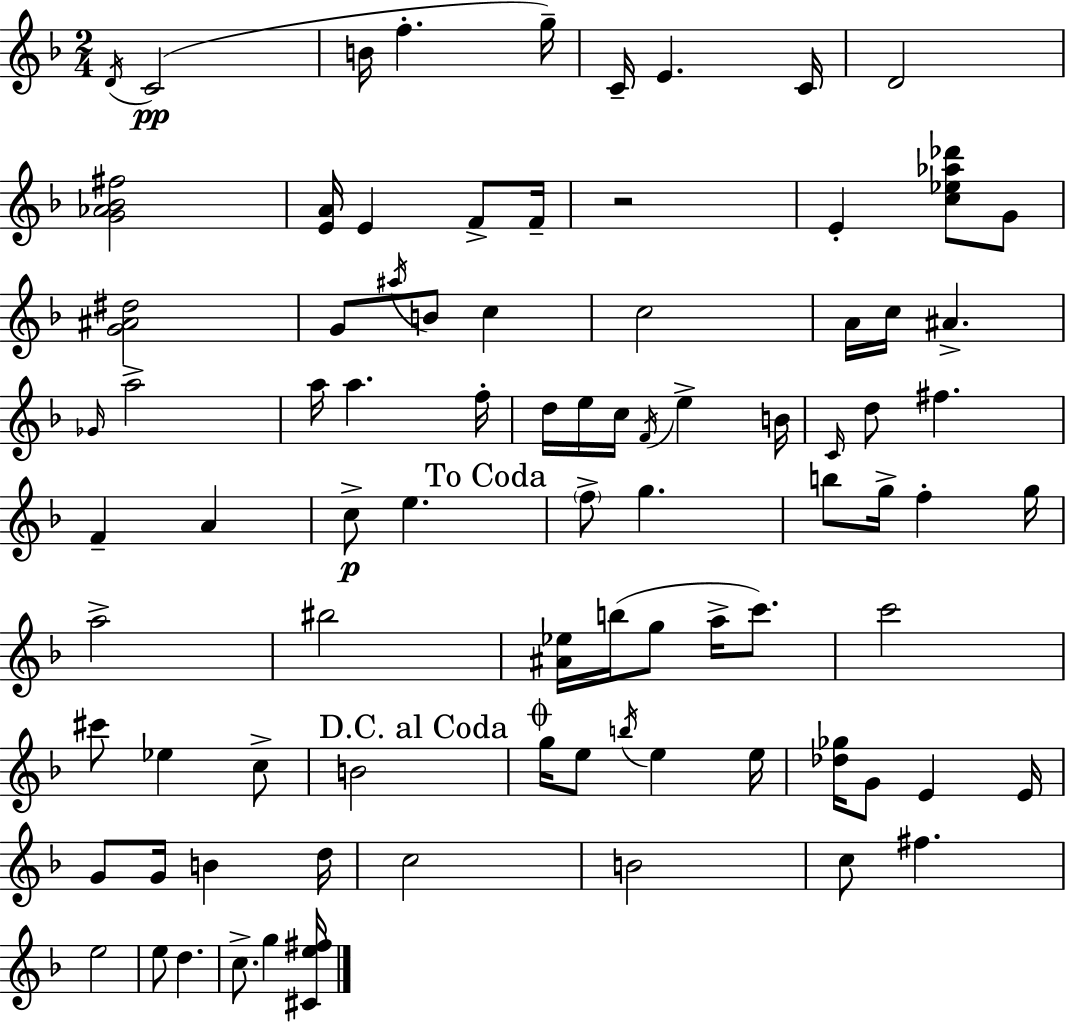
X:1
T:
M:2/4
L:1/8
K:Dm
{/D/2} (!pp!C4 | =B/2 .f3 !tenuto!g/2) | !tenuto!C/2 E3 C/2 | D4 |
[G_AB^f]4 | [EA]/2 E2 !accent!F !tenuto!F/2 | z4 | .E2 [c_e_a_d'] G |
[G^A^d]4 | G {/^a/2} =B c2 | c4 | A/2 c/2 !accent!^A3 |
{_G/2} !accent!a4 | a/2 a3 .f/2 | d/2 e/2 c/2 {/F/2} !accent!e2 =B/2 | {C/2} d ^f3 |
!tenuto!F2 A2 | !p!!accent!c e3 "^To Coda"| !accent!f g3 | =b !accent!g/2 .f2 g/2 |
!accent!a4 | ^b4 | [^A_e]/2 (=b/2 g !accent!=a/2 c'3/2) | c'4 |
^c' _e2 !accent!=c | =B4 "^D.C. al Coda"| !coda!g/2 e {/=b/2} e2 e/2 | [_d_g]/2 =G E2 E/2 |
G G/2 =B2 d/2 | c4 | =B4 | c ^f3 |
e4 | e d3 | !accent!c3/2 g2 [^Ce^f]/2 |]